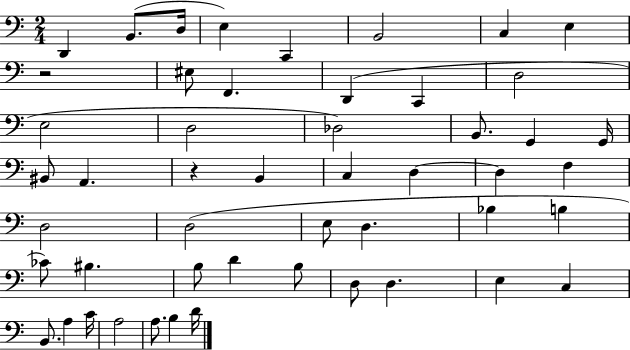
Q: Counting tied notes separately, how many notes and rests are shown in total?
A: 50